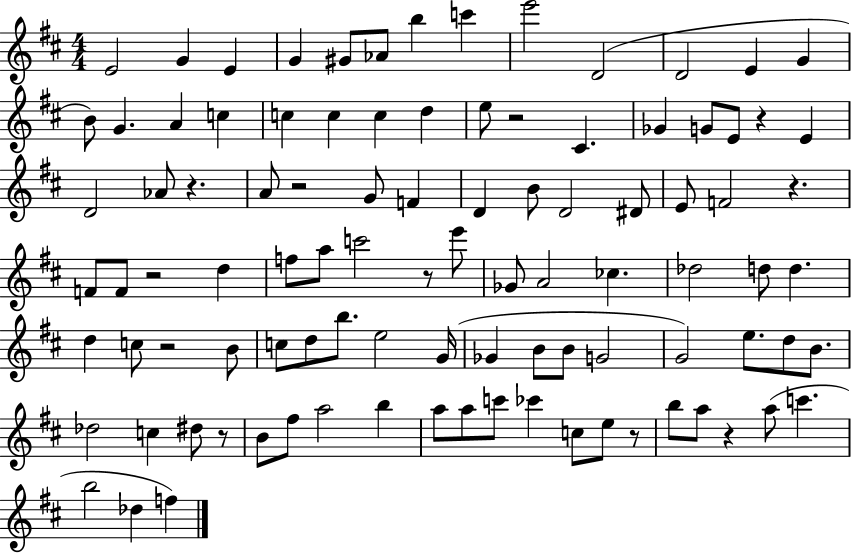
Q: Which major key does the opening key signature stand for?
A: D major